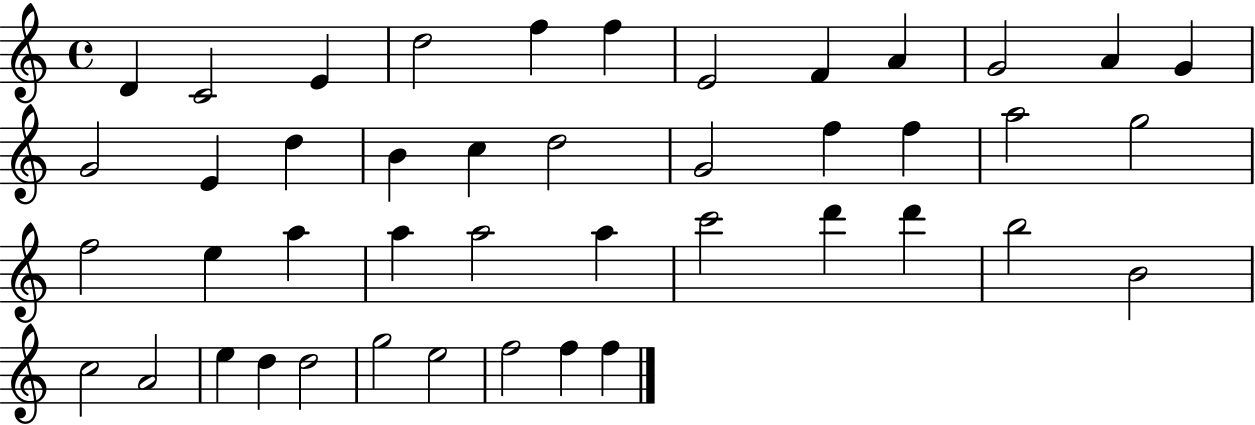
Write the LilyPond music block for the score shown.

{
  \clef treble
  \time 4/4
  \defaultTimeSignature
  \key c \major
  d'4 c'2 e'4 | d''2 f''4 f''4 | e'2 f'4 a'4 | g'2 a'4 g'4 | \break g'2 e'4 d''4 | b'4 c''4 d''2 | g'2 f''4 f''4 | a''2 g''2 | \break f''2 e''4 a''4 | a''4 a''2 a''4 | c'''2 d'''4 d'''4 | b''2 b'2 | \break c''2 a'2 | e''4 d''4 d''2 | g''2 e''2 | f''2 f''4 f''4 | \break \bar "|."
}